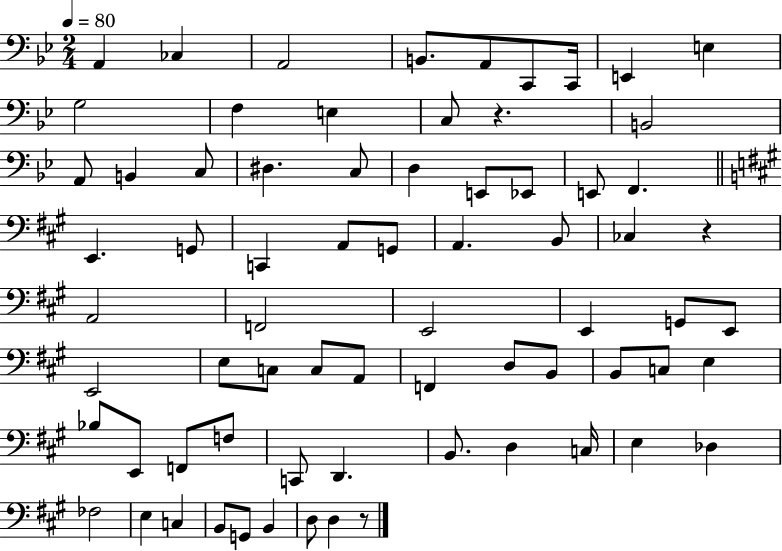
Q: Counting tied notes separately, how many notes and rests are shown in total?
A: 71